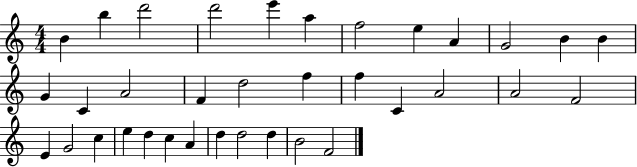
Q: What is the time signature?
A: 4/4